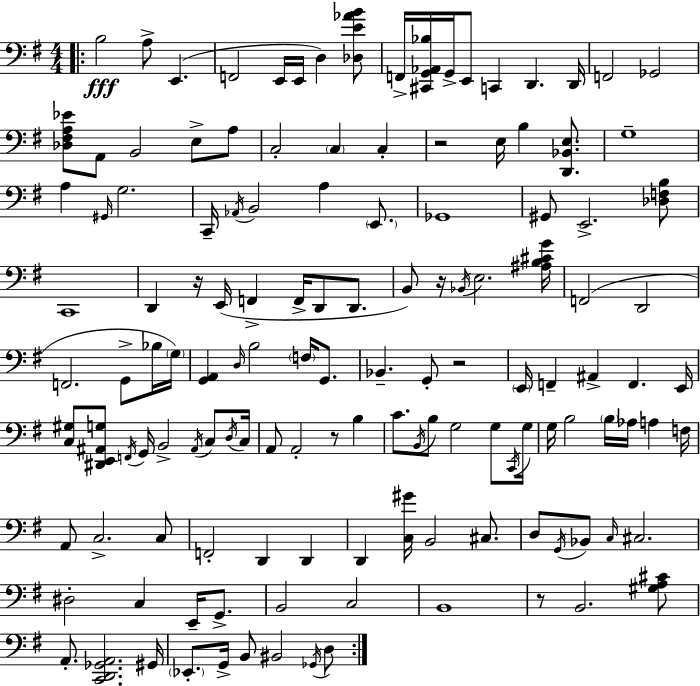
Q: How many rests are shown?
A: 6